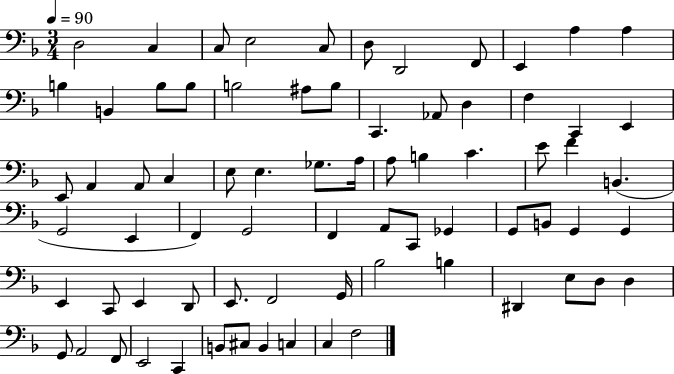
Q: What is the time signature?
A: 3/4